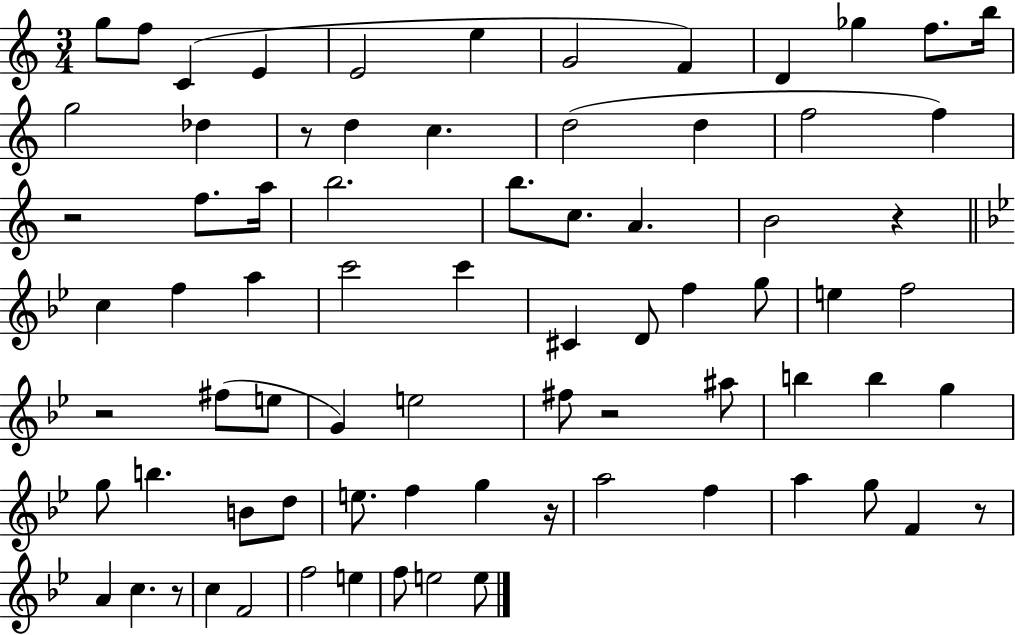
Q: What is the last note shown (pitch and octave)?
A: E5